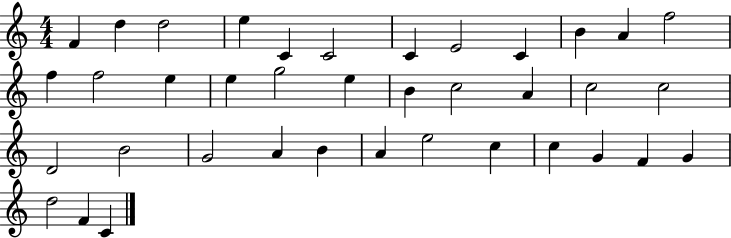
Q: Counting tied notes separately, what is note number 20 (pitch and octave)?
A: C5